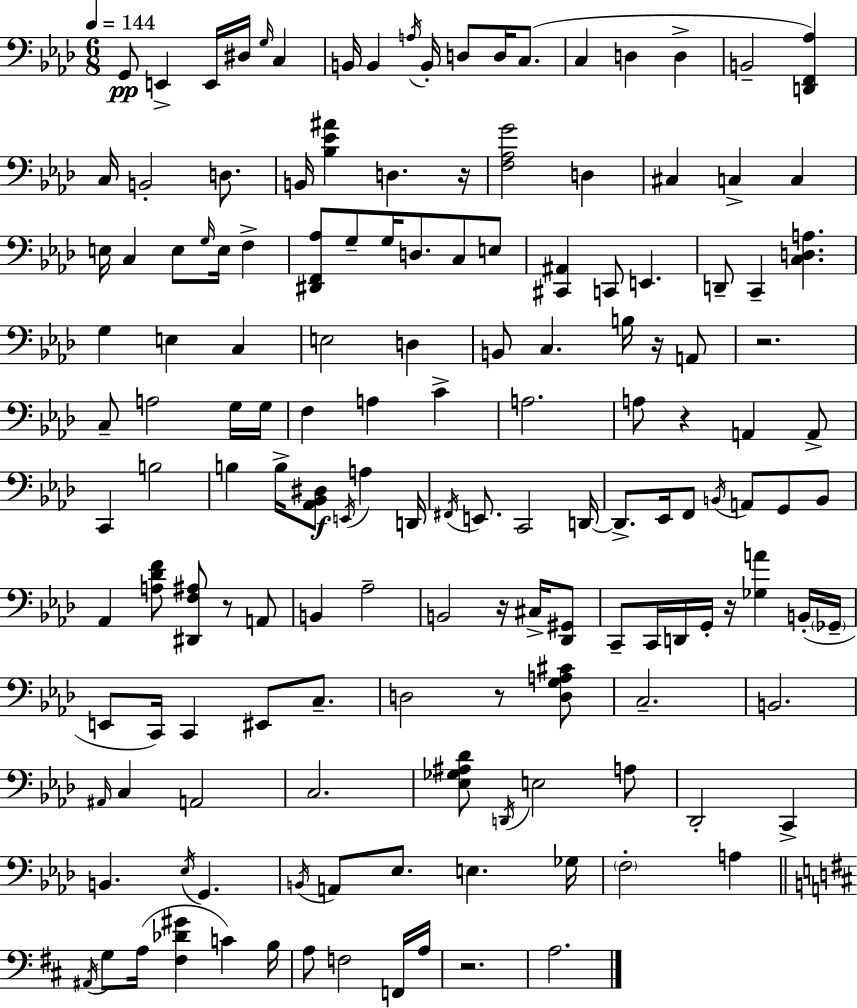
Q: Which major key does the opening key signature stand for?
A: Ab major